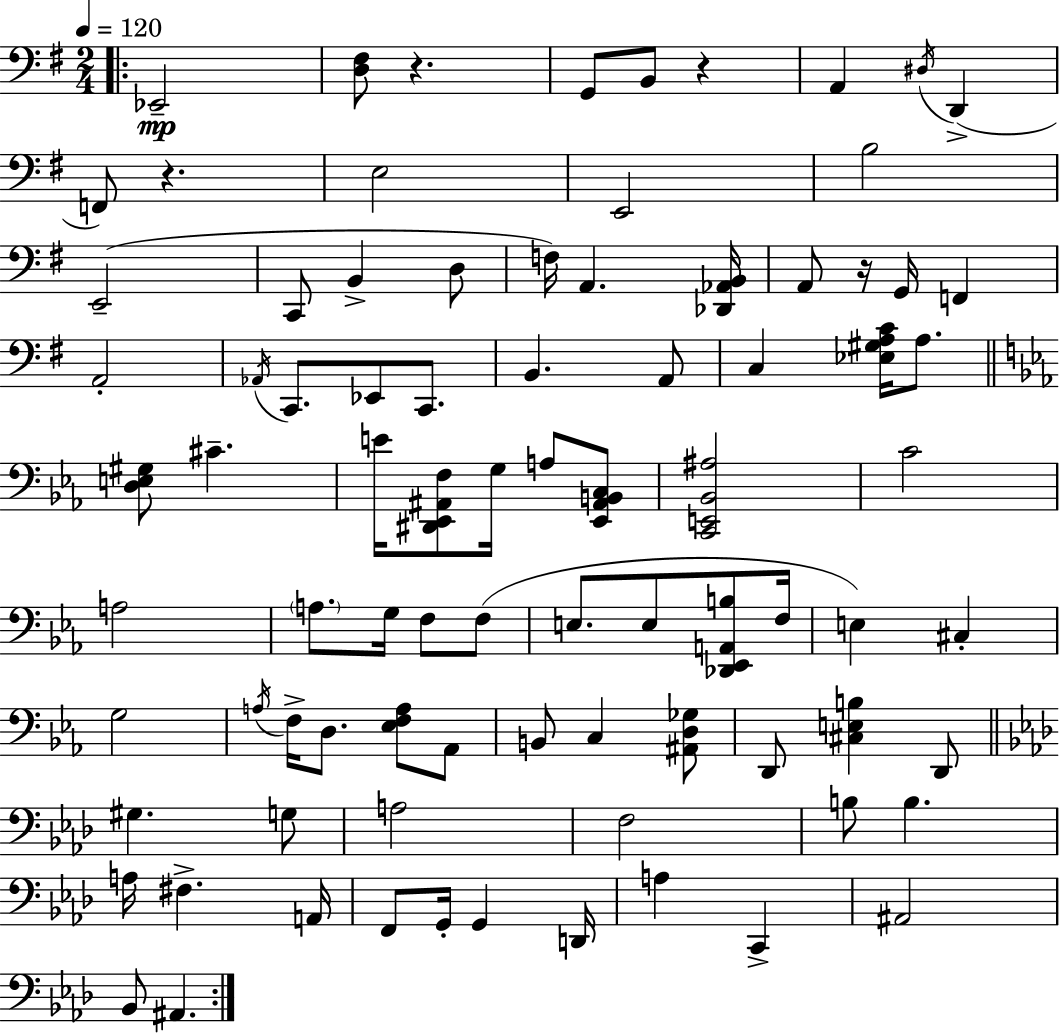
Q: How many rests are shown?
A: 4